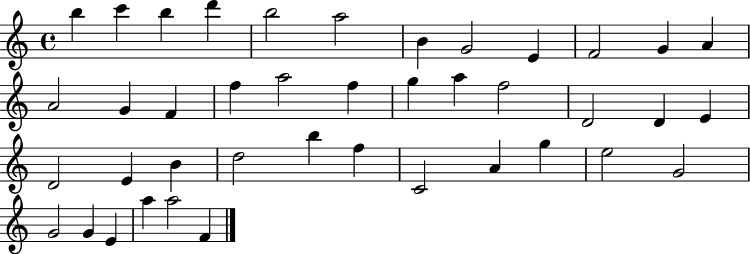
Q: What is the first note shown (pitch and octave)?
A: B5